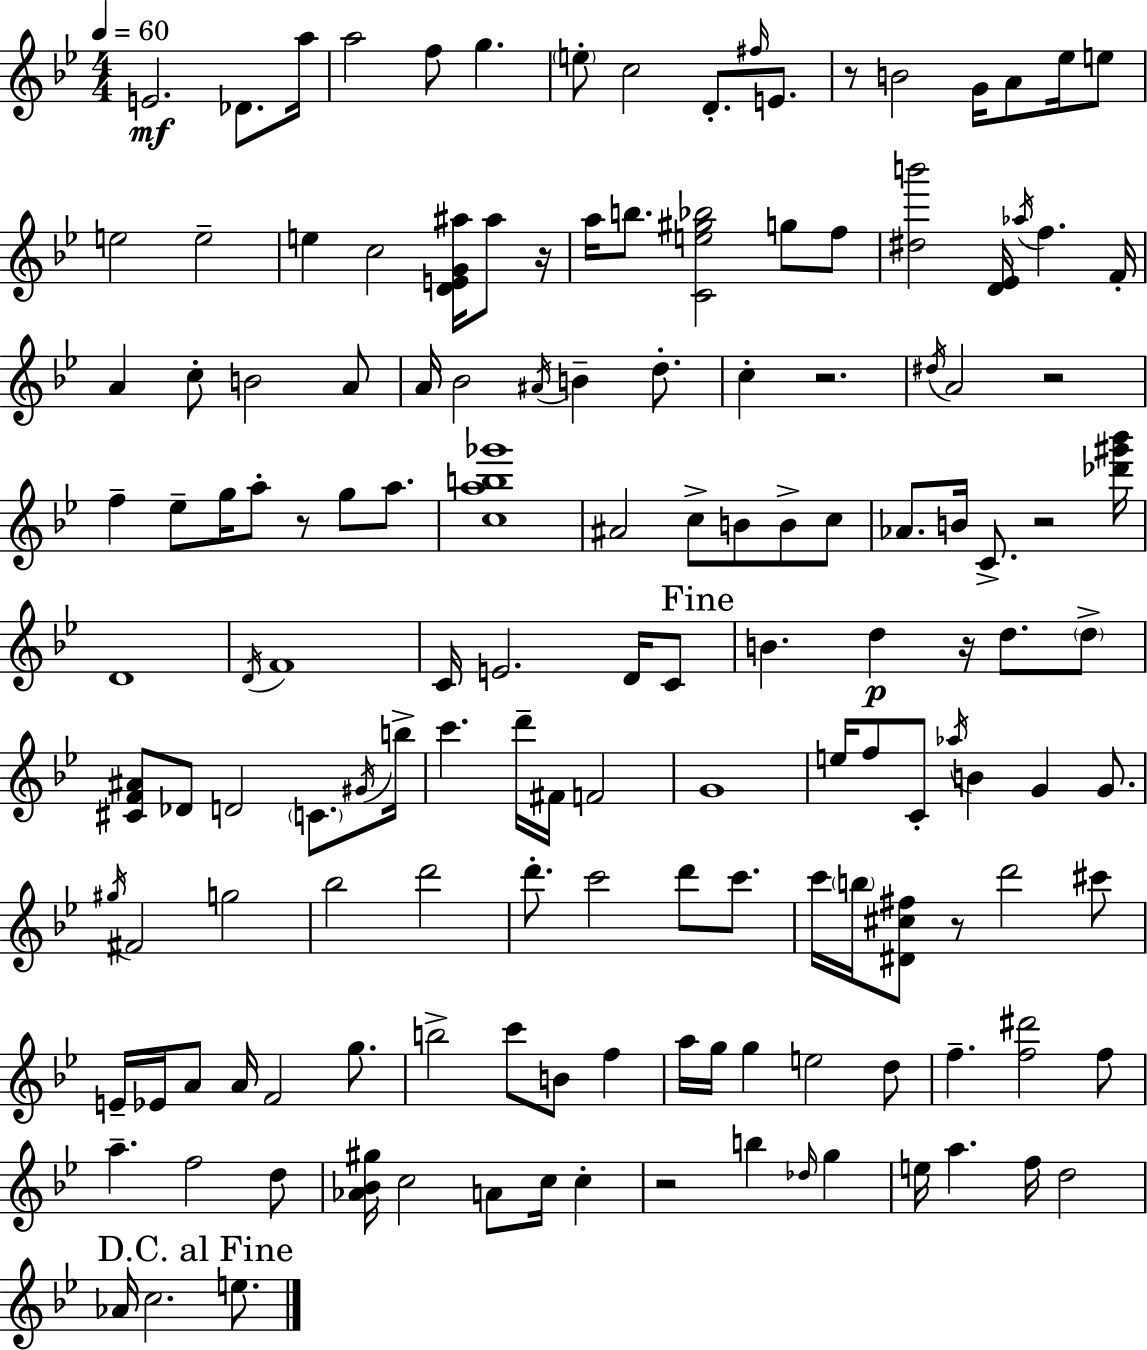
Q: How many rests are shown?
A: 9